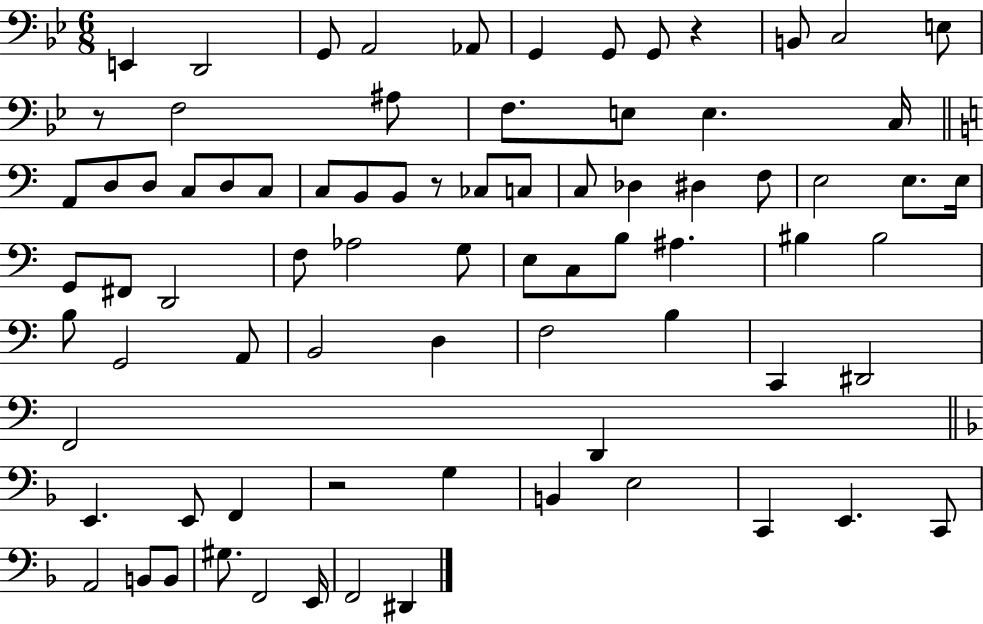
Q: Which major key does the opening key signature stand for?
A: Bb major